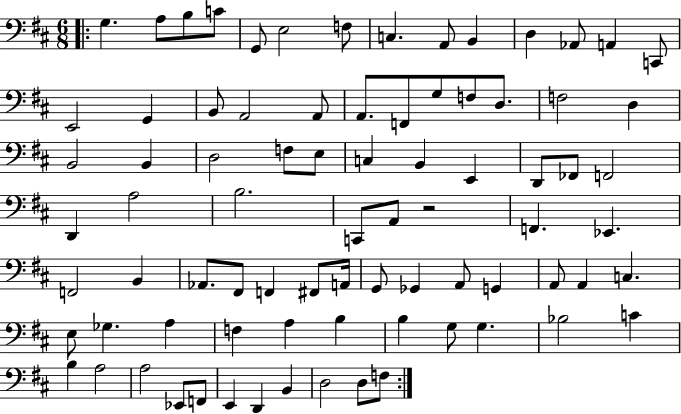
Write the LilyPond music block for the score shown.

{
  \clef bass
  \numericTimeSignature
  \time 6/8
  \key d \major
  \repeat volta 2 { \bar ".|:" g4. a8 b8 c'8 | g,8 e2 f8 | c4. a,8 b,4 | d4 aes,8 a,4 c,8 | \break e,2 g,4 | b,8 a,2 a,8 | a,8. f,8 g8 f8 d8. | f2 d4 | \break b,2 b,4 | d2 f8 e8 | c4 b,4 e,4 | d,8 fes,8 f,2 | \break d,4 a2 | b2. | c,8 a,8 r2 | f,4. ees,4. | \break f,2 b,4 | aes,8. fis,8 f,4 fis,8 a,16 | g,8 ges,4 a,8 g,4 | a,8 a,4 c4. | \break e8 ges4. a4 | f4 a4 b4 | b4 g8 g4. | bes2 c'4 | \break b4 a2 | a2 ees,8 f,8 | e,4 d,4 b,4 | d2 d8 f8 | \break }
}